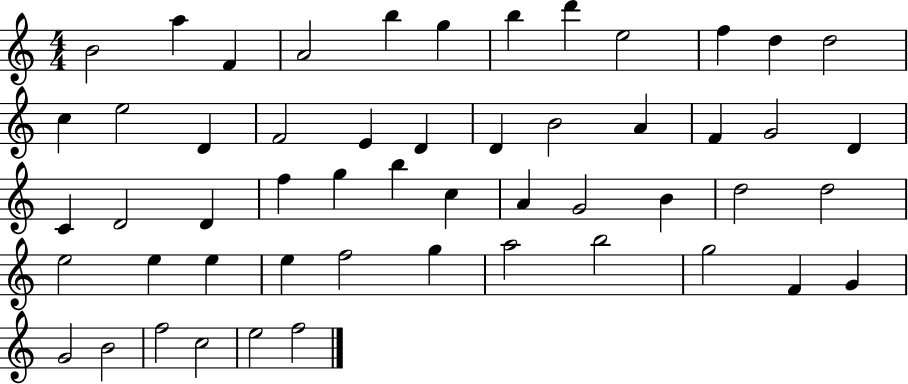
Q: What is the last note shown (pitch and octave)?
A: F5